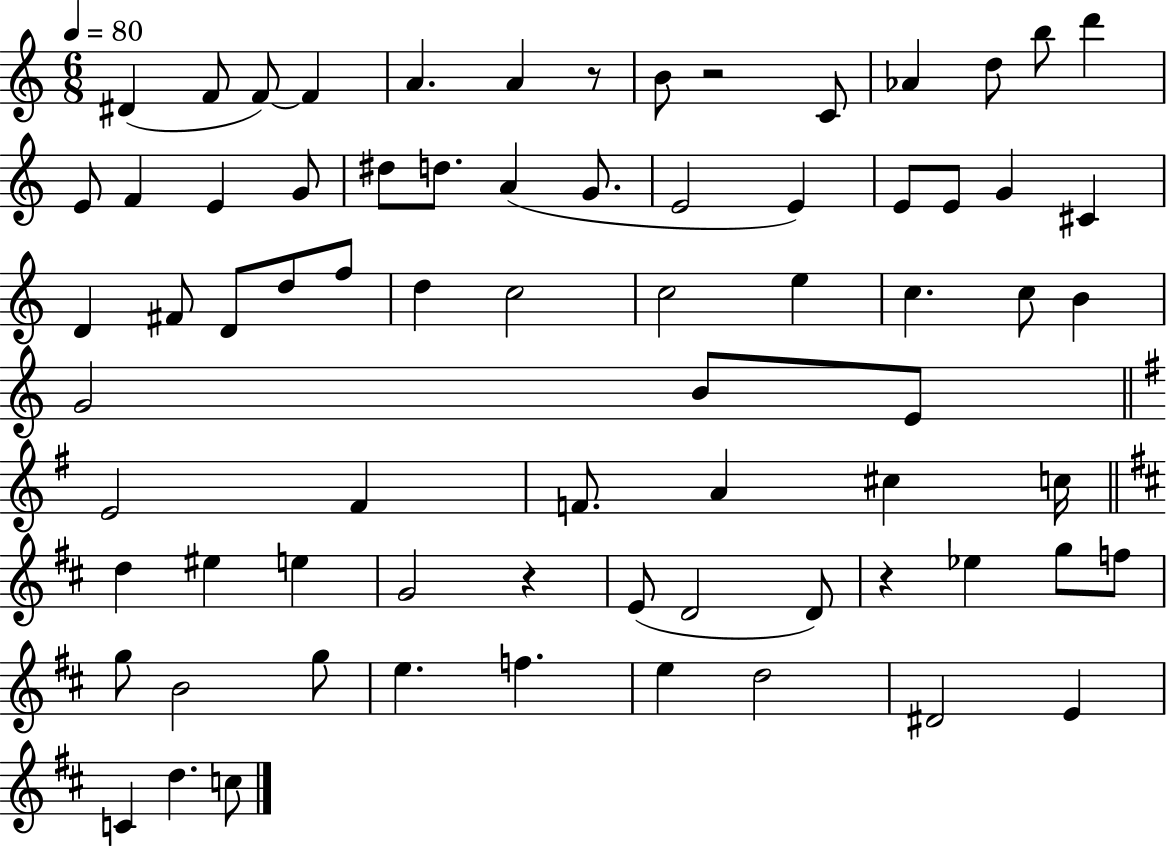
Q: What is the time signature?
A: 6/8